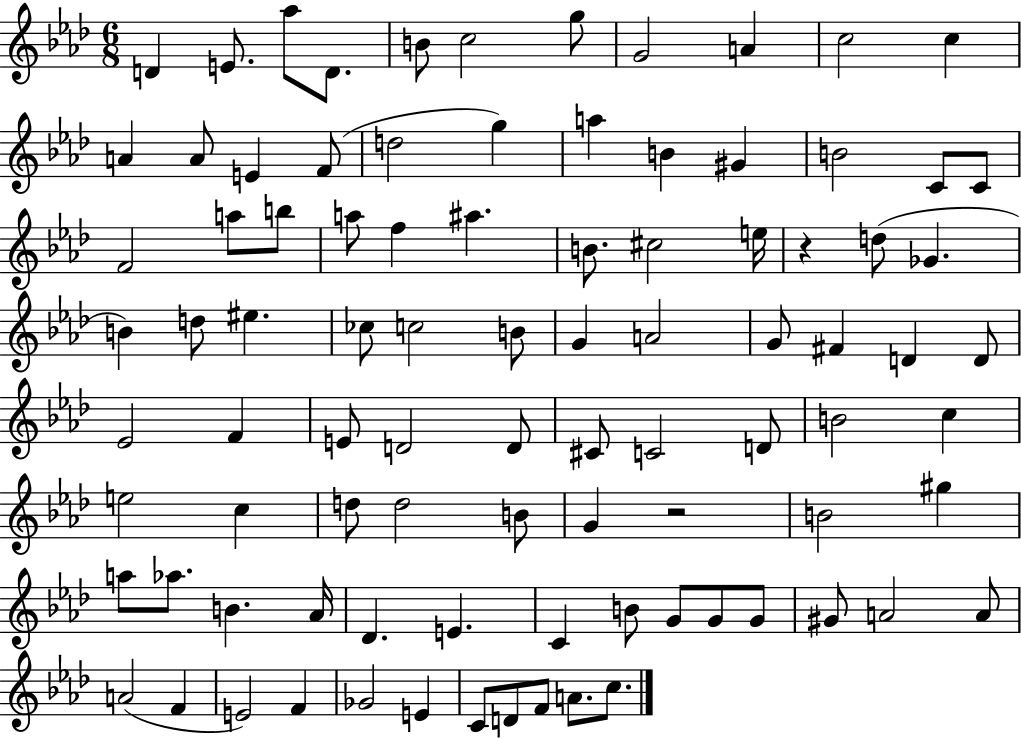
X:1
T:
M:6/8
L:1/8
K:Ab
=D2 =E3/2 a =D3/2 | =B c4 g | G4 =A2 | c4 c2 |
=A2 =A =E2 (F | =d4 g2) | =a2 =B2 ^G2 | =B4 C C |
F4 =a =b | =a f2 ^a3 | =B3/2 ^c4 =e/2 | z2 (=d _G3 |
=B2) =d ^e3 | _c =c4 =B | G2 =A4 | G ^F2 =D2 =D |
E4 F2 | =E =D4 =D | ^C =C4 =D | =B4 c2 |
=e4 c2 | =d =d4 =B | G2 z4 | =B4 ^g2 |
=a _a3/2 =B3 _A/2 | D3 =E3 | C2 =B G G G | ^G =A4 =A |
(=A4 F2 | =E4) F2 | _G4 =E2 | C =D F =A3/2 c3/2 |]